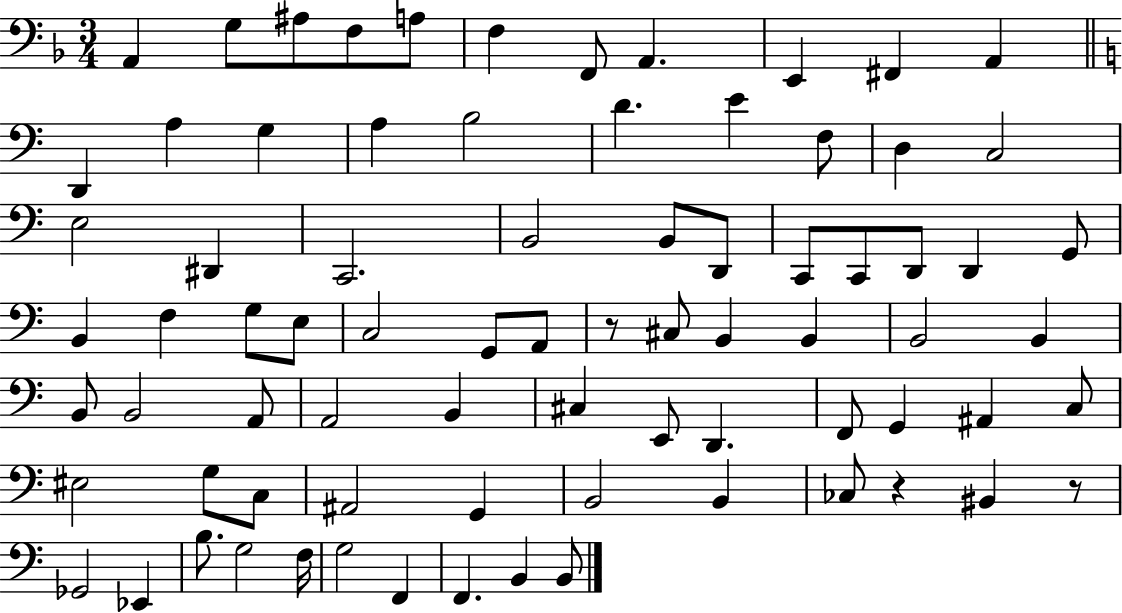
X:1
T:
M:3/4
L:1/8
K:F clef=bass
A,,2 G, ^A, F, =A, | F,2 F,, A,,3 | E,,2 ^F,,2 A,,2 ||
K:C clef=bass
D,,2 A,2 G,2 | A,2 B,4 | D3 E2 F, | D,2 C,4 |
E,4 ^D,,2 | C,,6 | B,,4 B,, D,, | C,, C,, D,, D,,2 G,, |
B,,2 F,2 G, E, | C,4 G,, A,, | z ^C, B,,2 B,,2 | B,,4 B,,2 |
B,, B,,4 A,, | A,,4 B,,2 | ^C,2 E,, D,,3 | F,, G,,2 ^A,,2 C, |
^E,4 G, C, | ^A,,4 G,,2 | B,,4 B,,2 | _C, z2 ^B,,2 z |
_G,,4 _E,,2 | B,3/2 G,4 F,/2 | G,4 F,,2 | F,,3 B,,2 B,, |]